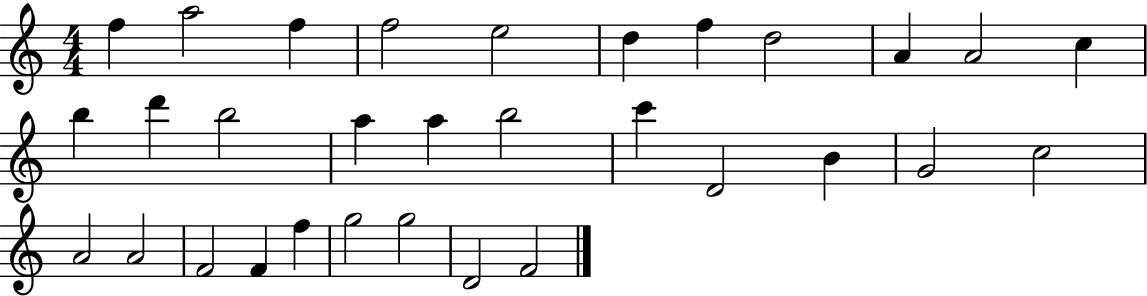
X:1
T:
M:4/4
L:1/8
K:C
f2 a4 f2 | f4 e4 | d2 f2 d4 | A2 A4 c2 |
b2 d'2 b4 | a2 a2 b4 | c'2 D4 B2 | G4 c4 |
A4 A4 | F4 F2 f2 | g4 g4 | D4 F4 |]